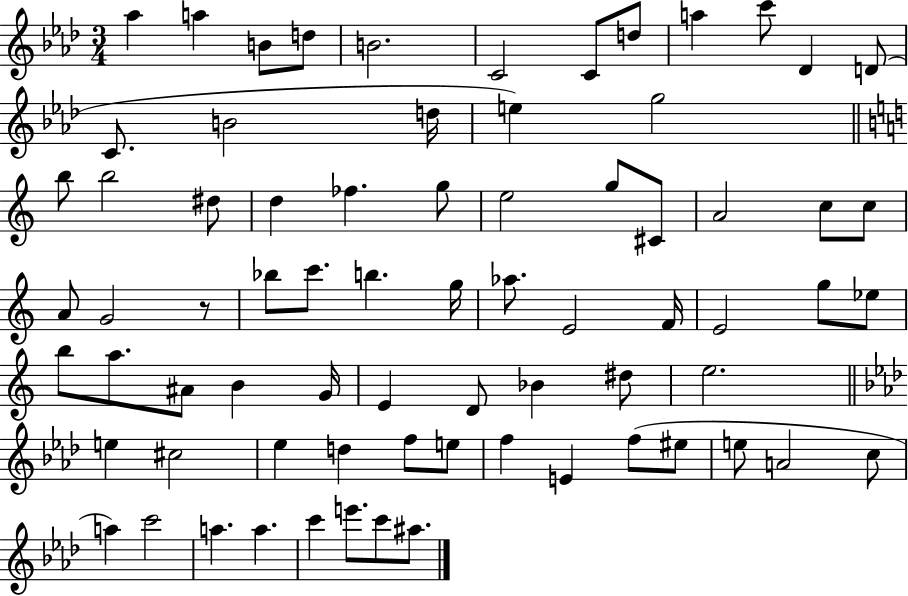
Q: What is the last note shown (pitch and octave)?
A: A#5